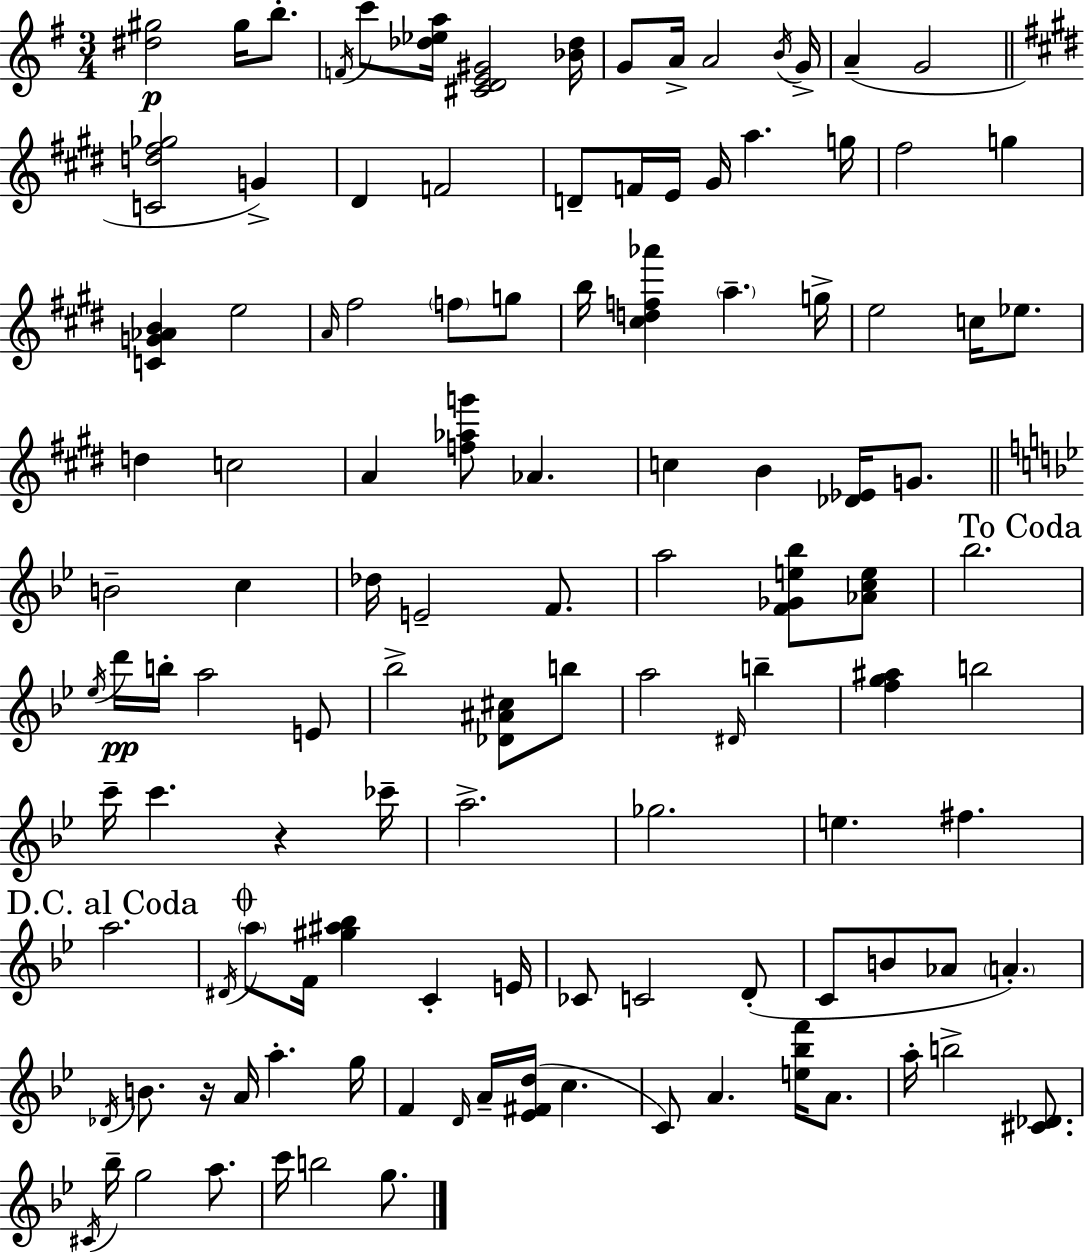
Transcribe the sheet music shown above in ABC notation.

X:1
T:
M:3/4
L:1/8
K:Em
!p![^d^g]4 ^g/2 .b3/2 | {/=F/2} c' [_d_ea]/2 [^C=D=E^G]4 [_B_d]/2 | G !accent!A/2 A4 {/B/2} !accent!G/2 | (!tenuto!A2 G4 ||
K:E
[=C=df_g]4 !accent!=G2) | D2 =F4 | !tenuto!=D =F/2 E/2 G/2 a3 =g/2 | f4 =g2 |
[=C=G_AB]2 e4 | {A/2} f4 =f =g | b/2 [c=d=f_a']2 !tenuto!=a3 !accent!=g/2 | e4 =c/2 _e3/2 |
=d2 =c4 | A2 [=f_a=g'] _A3 | =c2 B2 [_D_E]/2 =G3/2 ||
K:Bb
!tenuto!=B4 c2 | _d/2 !tenuto!=E4 F3/2 | a4 [F_G=eb] [_Ac=e] | b6 "^To Coda"|
{/e/2} !pp!d'/2 .=b/2 a4 =E | !accent!b4 [_D^A^c] =b | a4 {^D/2} !tenuto!=b2 | [fg^a]2 =b4 |
!tenuto!c'/2 c'3 z2 !tenuto!_c'/2 | !accent!a6 | _g6 | =e3 ^f3 |
a6 "^D.C. al Coda"| {/^D/2} !coda!a F/2 [^g^ab]2 .C2 =E/2 | _C =C4 (.D | C =B _A .=A3) |
{/_D/2} =B3/2 z/2 A/2 .a3 g/2 | F2 {D/2} !tenuto!A/2 ([E^Fd]/2 c3 | C) A3 [=ebf']/2 A3/2 | .a/2 !accent!=b4 [^C_D]3/2 |
{/^C/2} !tenuto!b/2 g4 a3/2 | c'/2 =b4 g3/2 |]